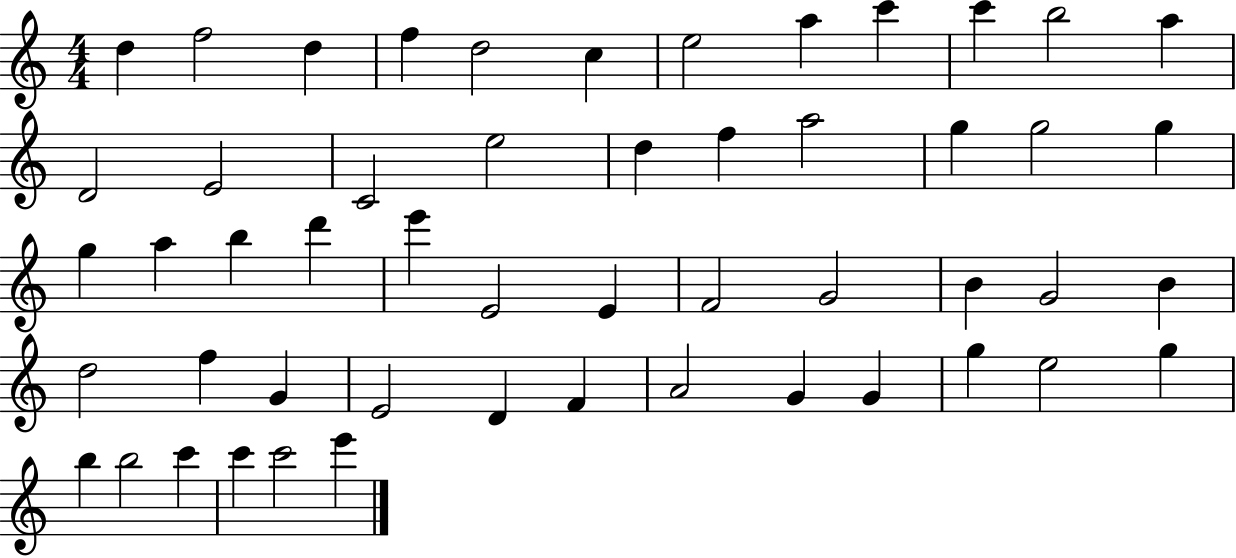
{
  \clef treble
  \numericTimeSignature
  \time 4/4
  \key c \major
  d''4 f''2 d''4 | f''4 d''2 c''4 | e''2 a''4 c'''4 | c'''4 b''2 a''4 | \break d'2 e'2 | c'2 e''2 | d''4 f''4 a''2 | g''4 g''2 g''4 | \break g''4 a''4 b''4 d'''4 | e'''4 e'2 e'4 | f'2 g'2 | b'4 g'2 b'4 | \break d''2 f''4 g'4 | e'2 d'4 f'4 | a'2 g'4 g'4 | g''4 e''2 g''4 | \break b''4 b''2 c'''4 | c'''4 c'''2 e'''4 | \bar "|."
}